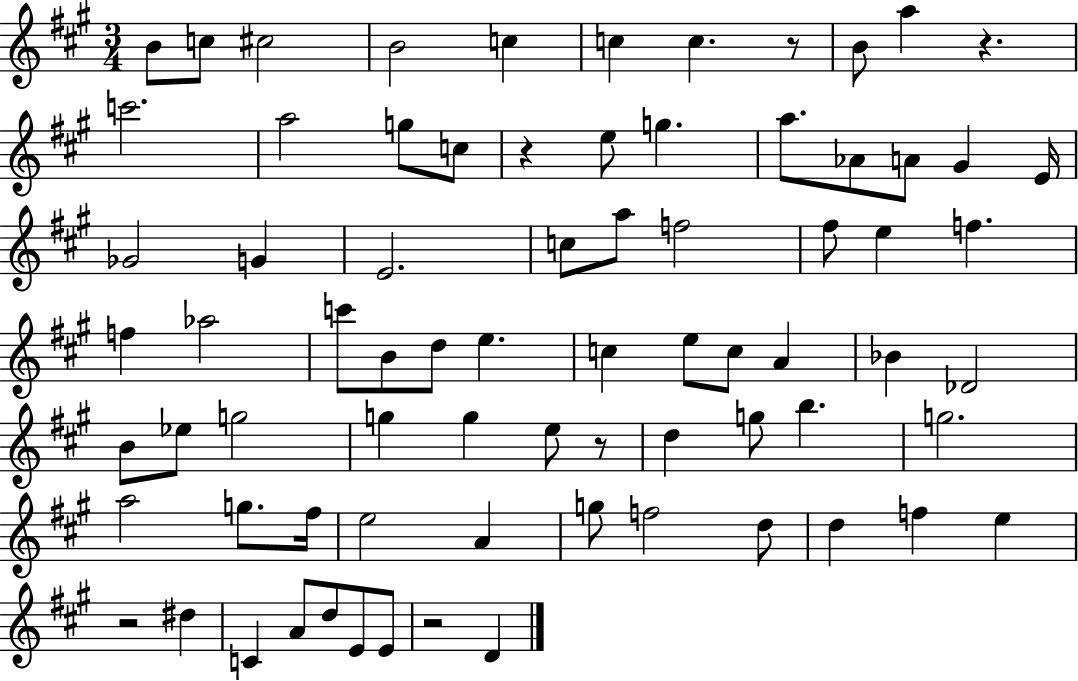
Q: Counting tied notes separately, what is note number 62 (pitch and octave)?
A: E5